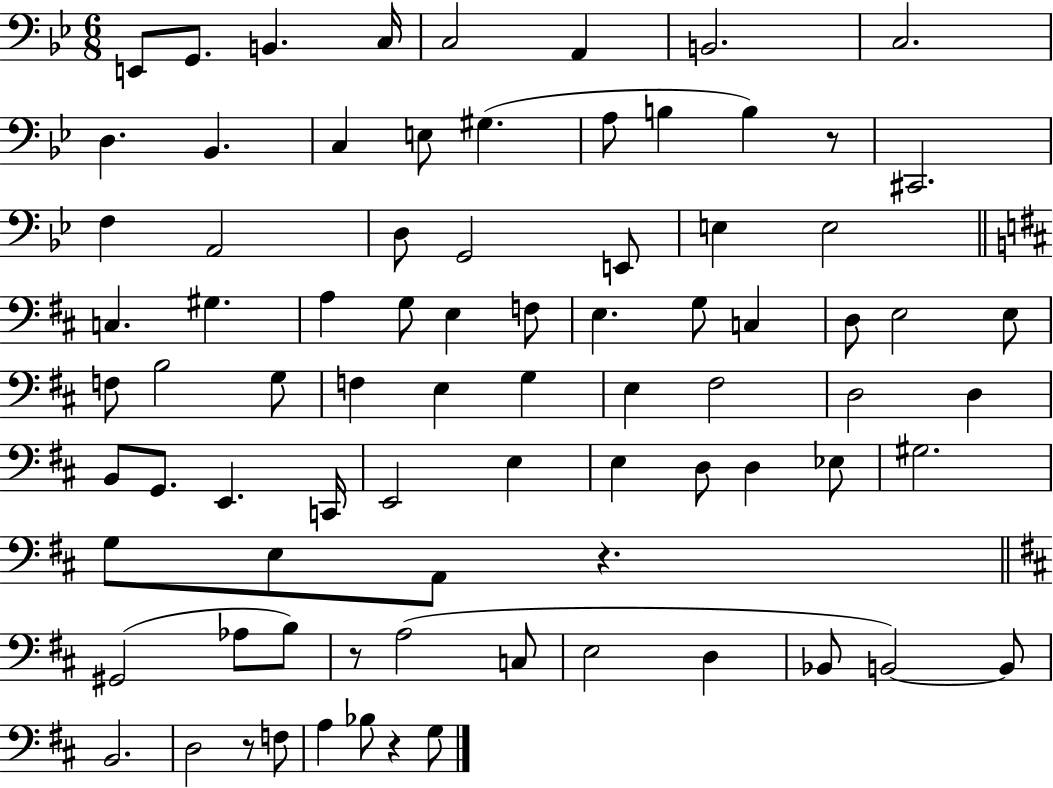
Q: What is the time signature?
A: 6/8